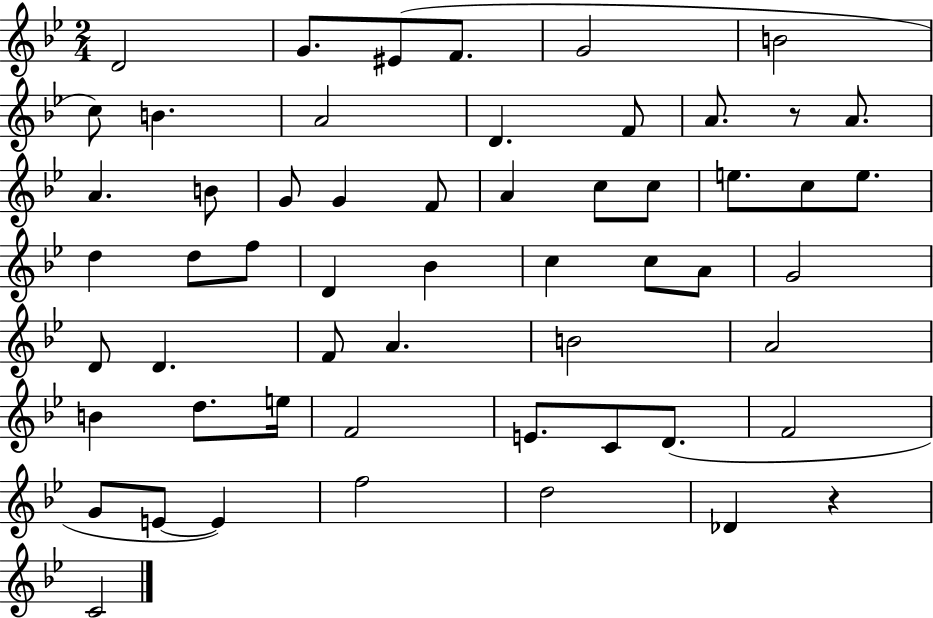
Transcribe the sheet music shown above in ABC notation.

X:1
T:
M:2/4
L:1/8
K:Bb
D4 | G3/2 (^E F3/2 | G4 | =B4 |
c) =B3 | A4 | D3 F | A3/2 z A3/2 |
A3 =B | G G2 F | A2 c c | =e3/2 c =e3/2 |
d2 d f | D2 B2 | c2 c A | G4 |
D D3 | F A3 | =B4 | A4 |
=B2 d3/2 =e/2 | F4 | =E3/2 C (D3/2 | F4 |
G =E- =E2) | f4 | d4 | _D2 z2 |
C4 |]